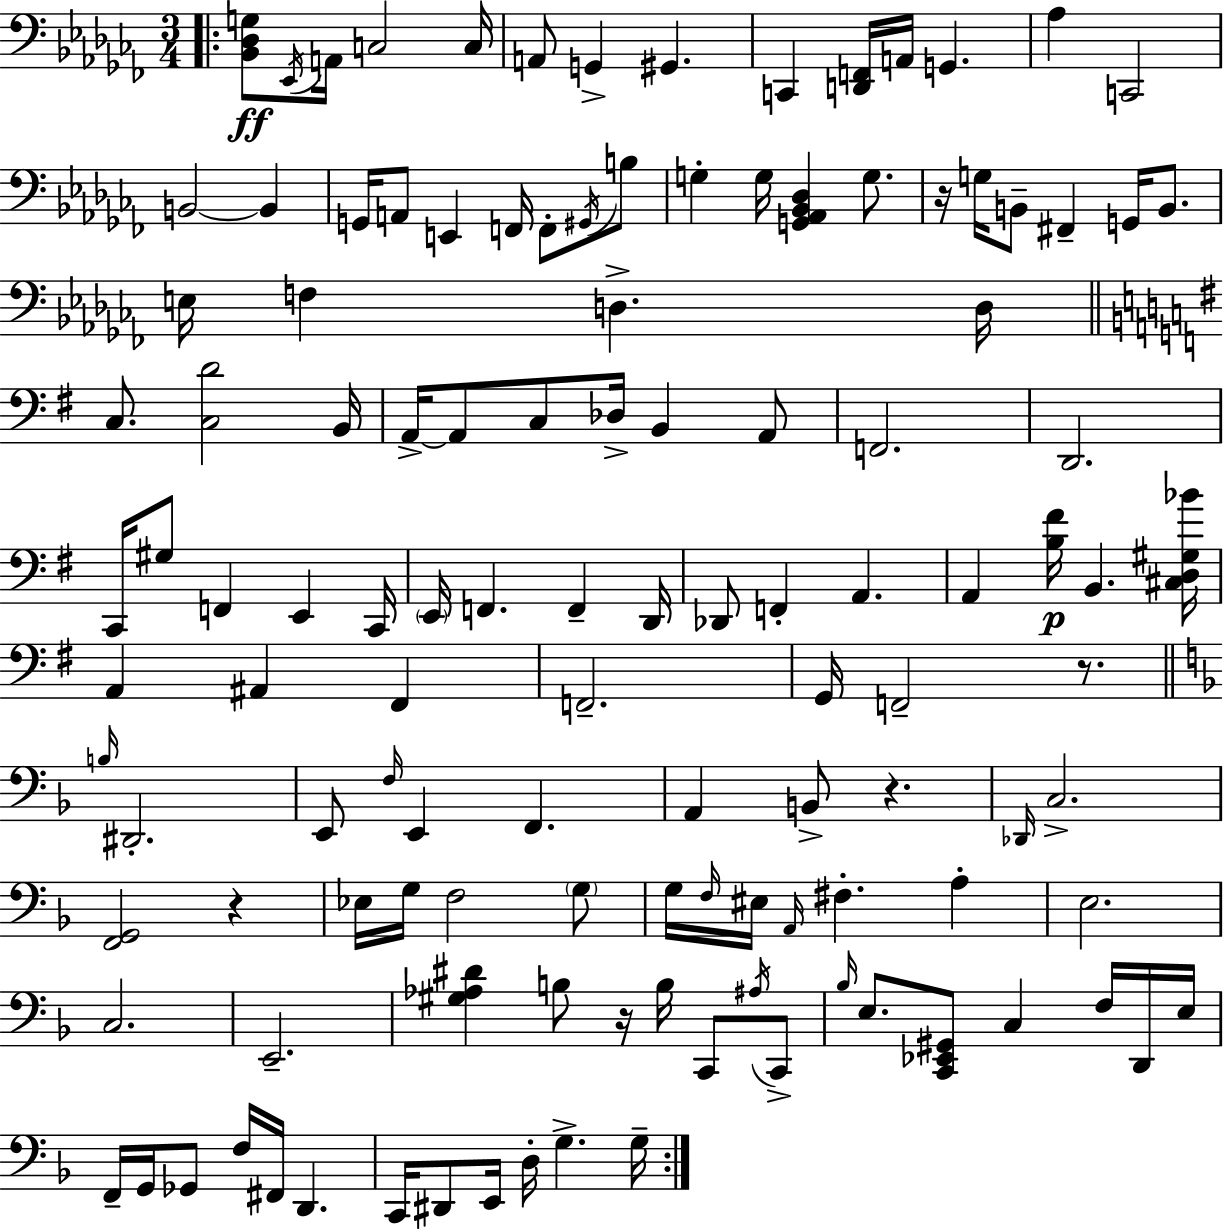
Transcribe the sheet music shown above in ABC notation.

X:1
T:
M:3/4
L:1/8
K:Abm clef=bass
|: !ff![B,,D,=G,] {/E,,/2} =A,,/2 =C,4 =C,/2 | =A,, !accent!=G,,2 ^G,,3 | =C,,2 [=D,,=F,,]/2 =A,,/2 =G,,3 | A,2 =C,,4 |
=B,,4- =B,,2 | =G,,/2 =A,, =E,,2 =F,,/2 .=F,, {/^G,,/2} =B, | .=G,2 =G,/2 [=G,,A,,B,,D,]2 =G,3/2 | z/2 =G,/2 !tenuto!=B,, !tenuto!^F,,2 =G,,/2 =B,,3/2 |
=E,/2 =F,2 !accent!=D,3 =D,/2 ||
K:Em clef=bass
C,3/2 [C,D]4 B,,/2 | !accent!A,,/2- A,, C, !accent!_D,/2 B,,2 A,, | =F,,6 | D,,6 |
C,,/2 ^G, =F,,2 E,,2 C,,/2 | E,,/2 =F,,3 !tenuto!=F,,2 D,,/2 | _D,, .=F,,2 A,,3 | A,,2 !p![B,F]/2 B,,3 [^C,D,^G,_B]/2 |
A,,2 ^A,,2 F,,2 | !tenuto!=F,,6 | G,,/2 !tenuto!=F,,4 z3/2 ||
K:F clef=bass
{=B,/2} .^D,,6 | E,, {F,/2} E,,2 F,,3 | A,,2 !accent!=B,, z3 | {_D,,/2} !accent!C,6 |
[F,,G,,]4 z2 | _E,/2 G,/2 F,4 G, | G,/2 {F,/2} ^E,/2 {A,,/2} .^F,3 .A,2 | E,6 |
C,6 | !tenuto!E,,6 | [^G,_A,^D]2 =B, z/2 =B,/2 C,, {/^A,/2} !accent!C,, | {B,/2} E,3/2 [C,,_E,,^G,,] C,2 F,/2 D,,/2 =E,/2 |
!tenuto!F,,/2 G,,/2 _G,, F,/2 ^F,,/2 D,,3 | C,,/2 ^D,, E,,/2 .=D,/2 !accent!G,3 !tenuto!G,/2 :|